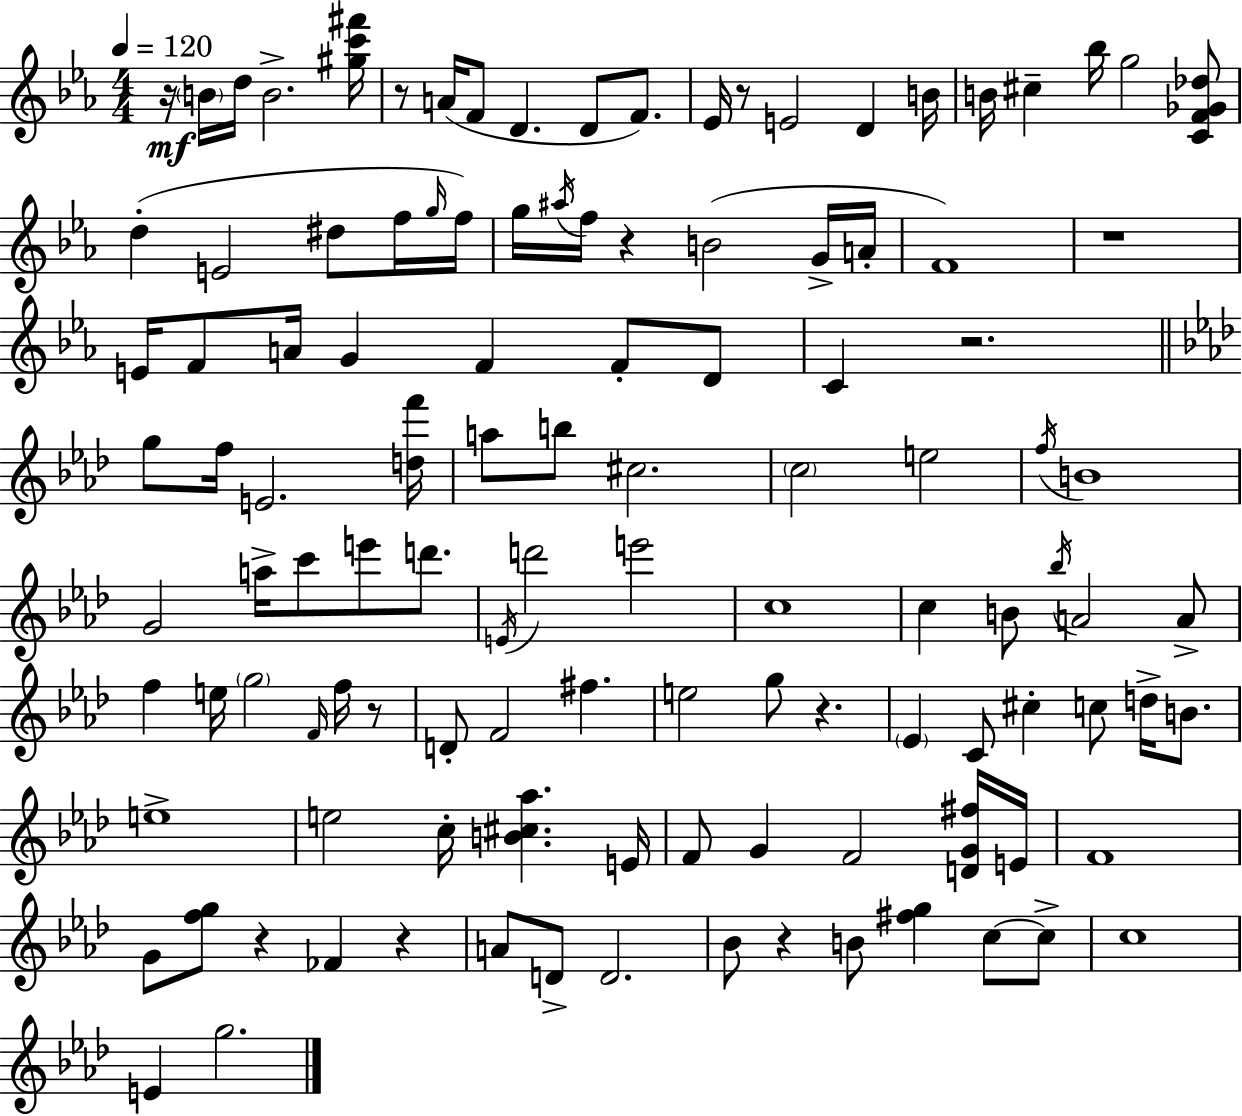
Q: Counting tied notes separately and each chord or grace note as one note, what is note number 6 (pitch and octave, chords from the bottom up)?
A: F4